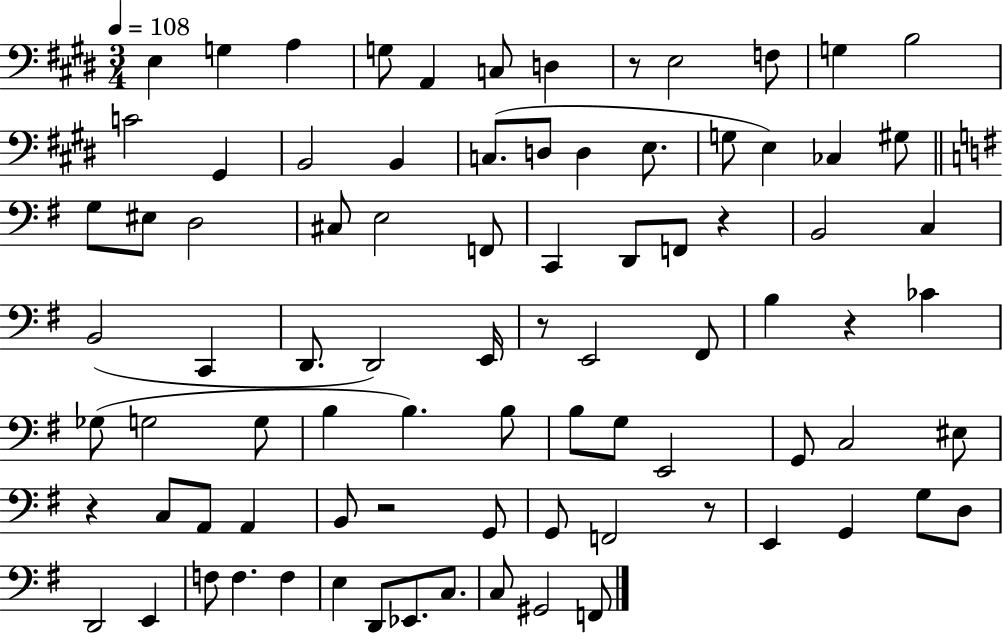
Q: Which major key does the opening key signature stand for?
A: E major